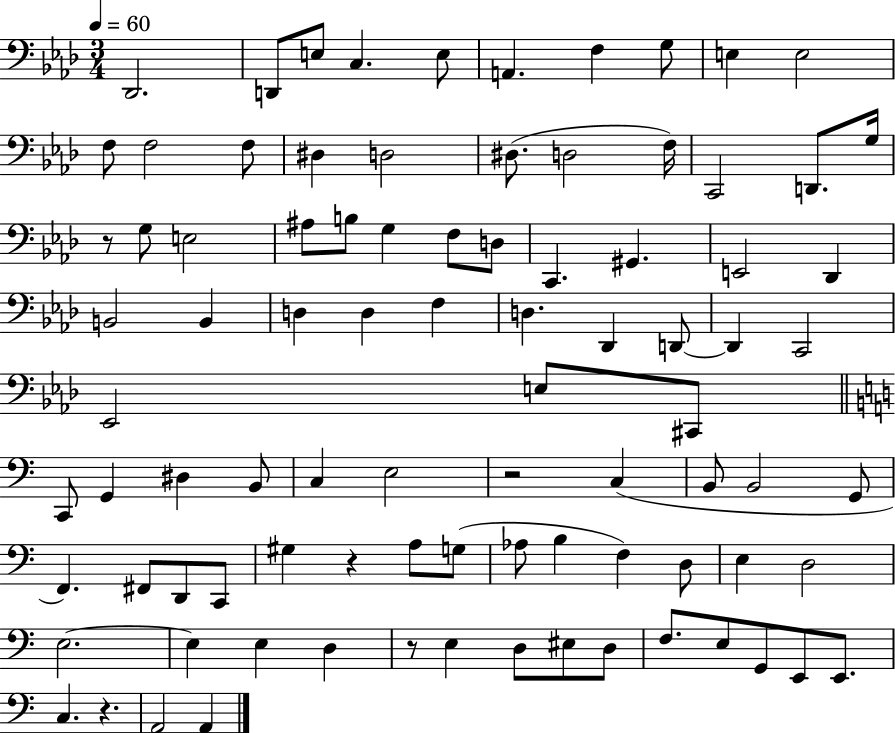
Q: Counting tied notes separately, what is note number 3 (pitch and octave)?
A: E3